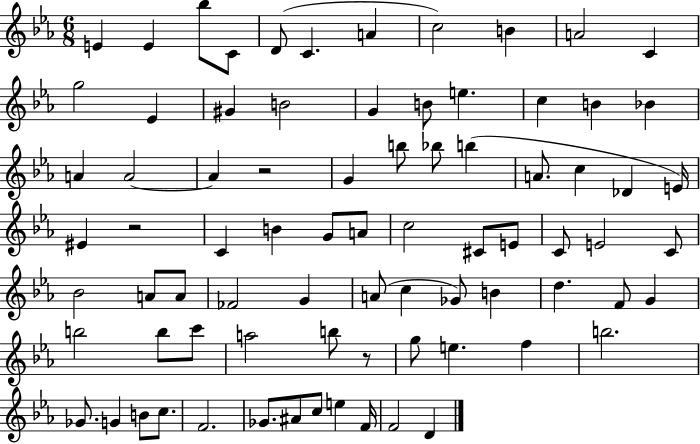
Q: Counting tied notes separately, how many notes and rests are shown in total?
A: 79